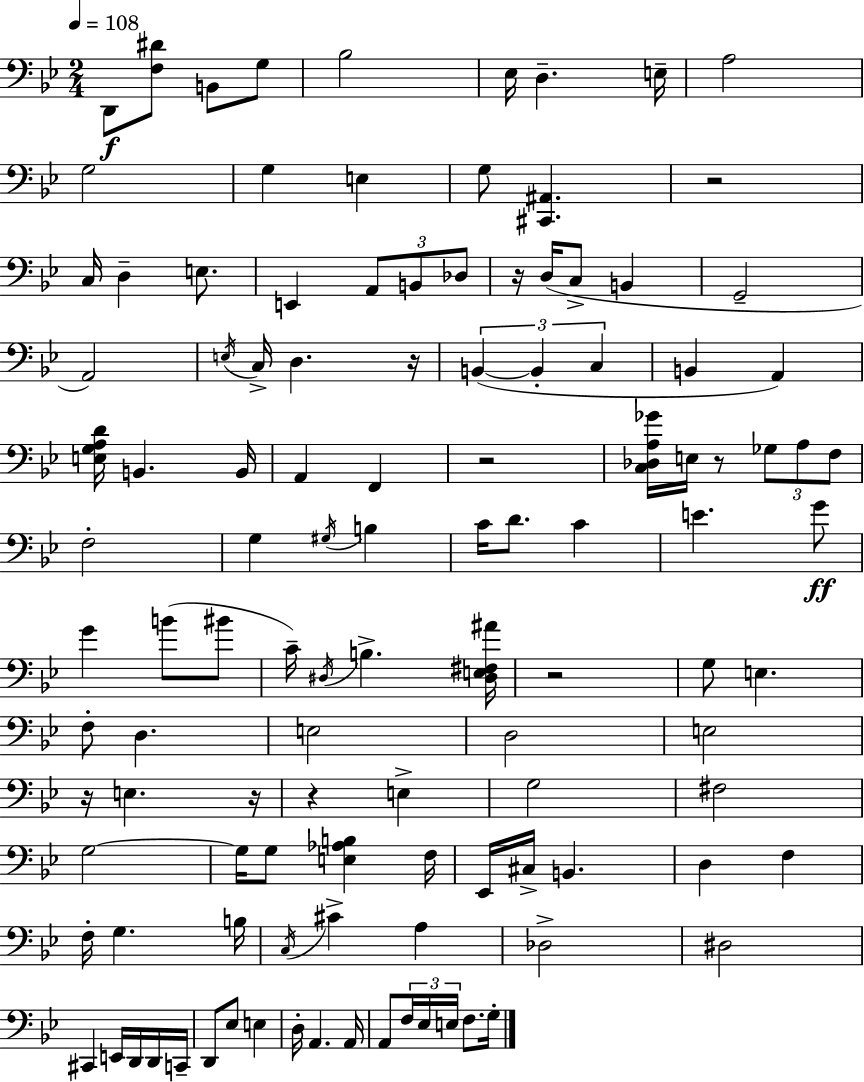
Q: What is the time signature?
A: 2/4